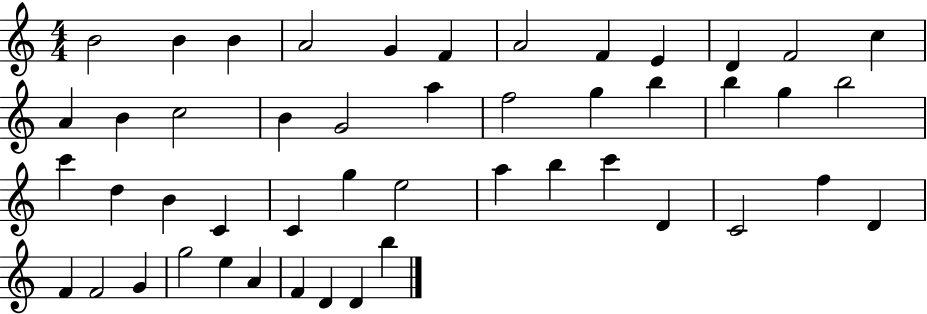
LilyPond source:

{
  \clef treble
  \numericTimeSignature
  \time 4/4
  \key c \major
  b'2 b'4 b'4 | a'2 g'4 f'4 | a'2 f'4 e'4 | d'4 f'2 c''4 | \break a'4 b'4 c''2 | b'4 g'2 a''4 | f''2 g''4 b''4 | b''4 g''4 b''2 | \break c'''4 d''4 b'4 c'4 | c'4 g''4 e''2 | a''4 b''4 c'''4 d'4 | c'2 f''4 d'4 | \break f'4 f'2 g'4 | g''2 e''4 a'4 | f'4 d'4 d'4 b''4 | \bar "|."
}